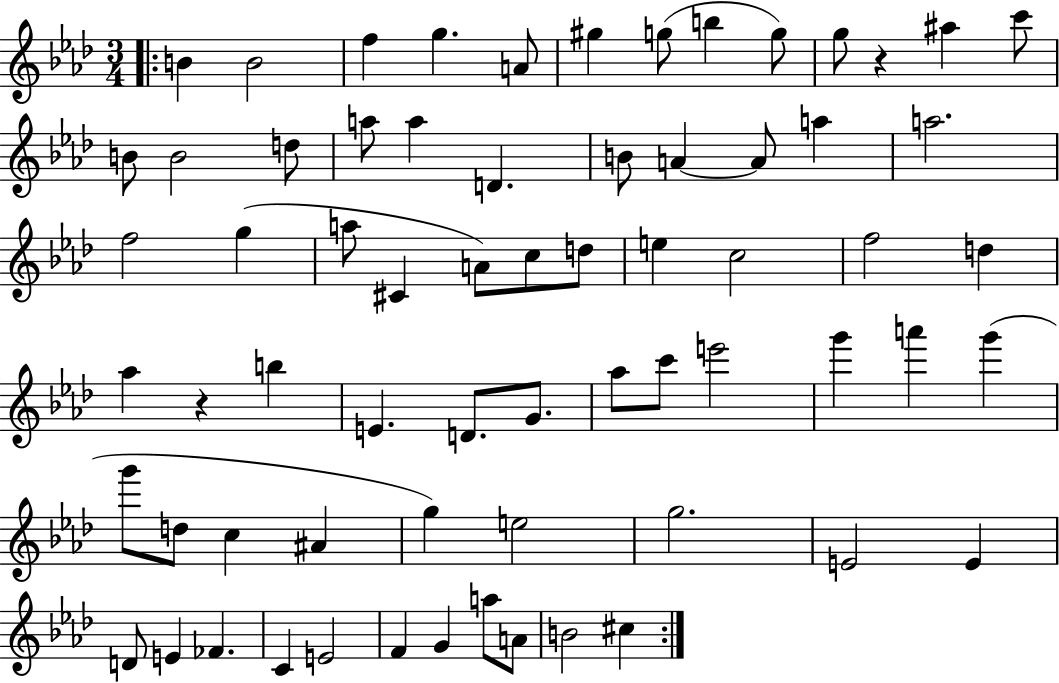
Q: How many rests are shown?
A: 2